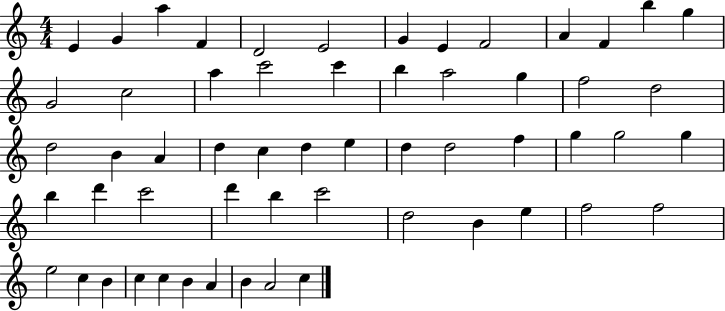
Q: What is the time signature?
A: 4/4